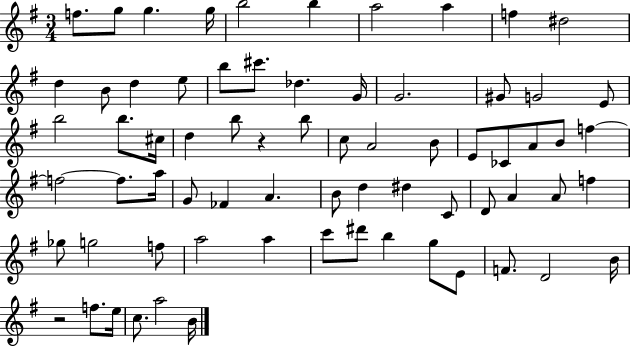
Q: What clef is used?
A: treble